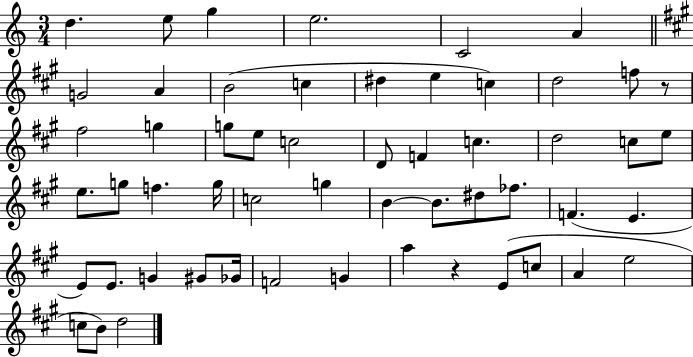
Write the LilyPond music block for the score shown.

{
  \clef treble
  \numericTimeSignature
  \time 3/4
  \key c \major
  d''4. e''8 g''4 | e''2. | c'2 a'4 | \bar "||" \break \key a \major g'2 a'4 | b'2( c''4 | dis''4 e''4 c''4) | d''2 f''8 r8 | \break fis''2 g''4 | g''8 e''8 c''2 | d'8 f'4 c''4. | d''2 c''8 e''8 | \break e''8. g''8 f''4. g''16 | c''2 g''4 | b'4~ b'8. dis''8 fes''8. | f'4.( e'4. | \break e'8) e'8. g'4 gis'8 ges'16 | f'2 g'4 | a''4 r4 e'8( c''8 | a'4 e''2 | \break c''8 b'8) d''2 | \bar "|."
}